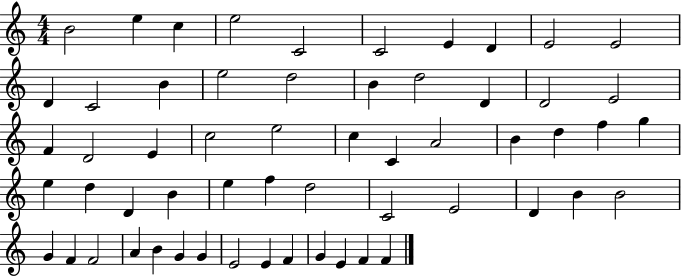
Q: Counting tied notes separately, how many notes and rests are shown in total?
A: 58